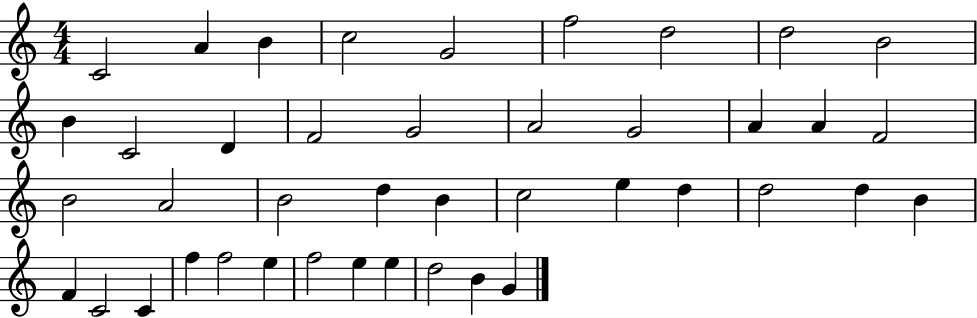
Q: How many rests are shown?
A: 0